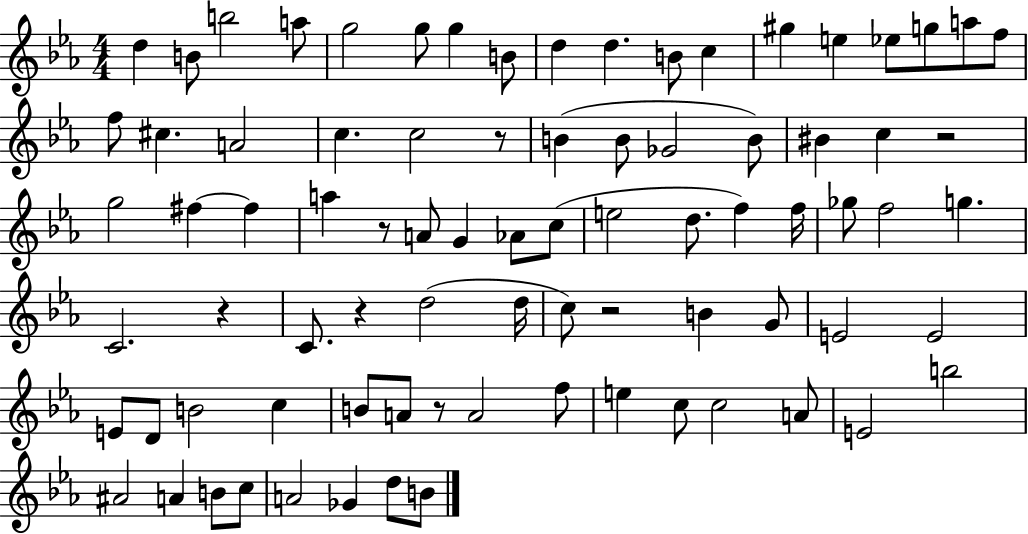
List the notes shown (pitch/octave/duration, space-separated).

D5/q B4/e B5/h A5/e G5/h G5/e G5/q B4/e D5/q D5/q. B4/e C5/q G#5/q E5/q Eb5/e G5/e A5/e F5/e F5/e C#5/q. A4/h C5/q. C5/h R/e B4/q B4/e Gb4/h B4/e B#4/q C5/q R/h G5/h F#5/q F#5/q A5/q R/e A4/e G4/q Ab4/e C5/e E5/h D5/e. F5/q F5/s Gb5/e F5/h G5/q. C4/h. R/q C4/e. R/q D5/h D5/s C5/e R/h B4/q G4/e E4/h E4/h E4/e D4/e B4/h C5/q B4/e A4/e R/e A4/h F5/e E5/q C5/e C5/h A4/e E4/h B5/h A#4/h A4/q B4/e C5/e A4/h Gb4/q D5/e B4/e